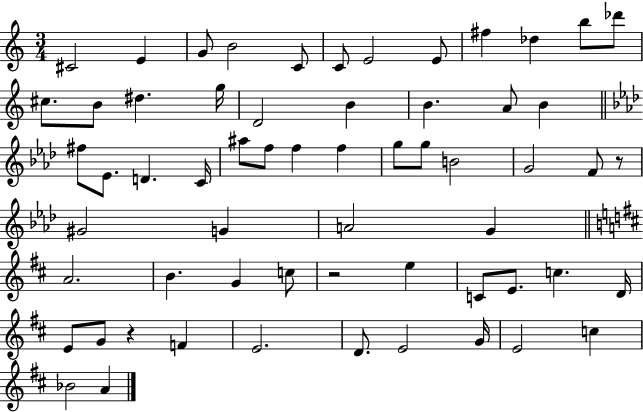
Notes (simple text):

C#4/h E4/q G4/e B4/h C4/e C4/e E4/h E4/e F#5/q Db5/q B5/e Db6/e C#5/e. B4/e D#5/q. G5/s D4/h B4/q B4/q. A4/e B4/q F#5/e Eb4/e. D4/q. C4/s A#5/e F5/e F5/q F5/q G5/e G5/e B4/h G4/h F4/e R/e G#4/h G4/q A4/h G4/q A4/h. B4/q. G4/q C5/e R/h E5/q C4/e E4/e. C5/q. D4/s E4/e G4/e R/q F4/q E4/h. D4/e. E4/h G4/s E4/h C5/q Bb4/h A4/q